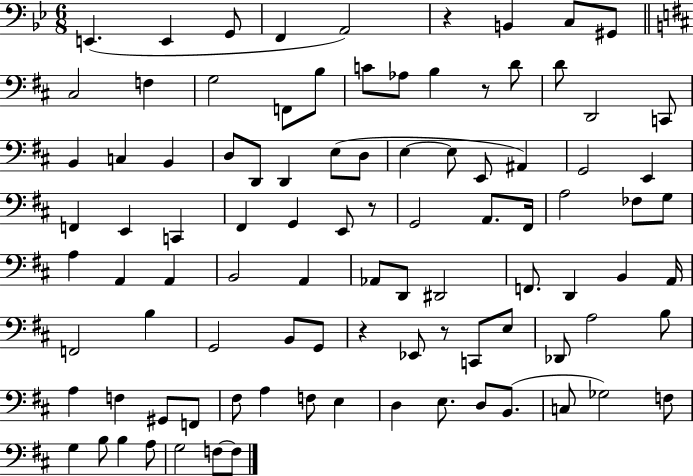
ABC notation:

X:1
T:
M:6/8
L:1/8
K:Bb clef=bass
(=E,,3 =E,,2 G,, | F,,2 A,,4) | z2 =B,,2 C, ^G,, ||
K:D clef=bass
C,4 =F,2 | G,4 =F,, B, | =C _A, B,2 z D | D D,,4 =C,, |
B,,2 =C,2 B,,2 | D, D,, D,,2 (E, D, | E,2- E, E,, ^A,,2) | G,,4 E,,2 |
=F,,2 E,,2 =C,,2 | F,,2 G,,2 E,, z | G,,4 A,,3/2 F,,/2 | A,4 _F, G, |
A,2 A,,2 A,,2 | B,,4 A,,2 | _A,, D,, ^D,,4 | =F,,3/2 D,,2 B,,2 A,,/2 |
=F,,4 B,2 | G,,4 B,, G,, | z2 _E,, z =C,, =E, | _D,, A,4 B, |
A,2 =F,2 ^G,, =F,, | F, A,2 =F, E,2 | D,2 E,3/2 D, (B,,3/2 | =C, _G,4) =F, |
G,2 B, B,2 A, | G,4 =F,- =F, |]